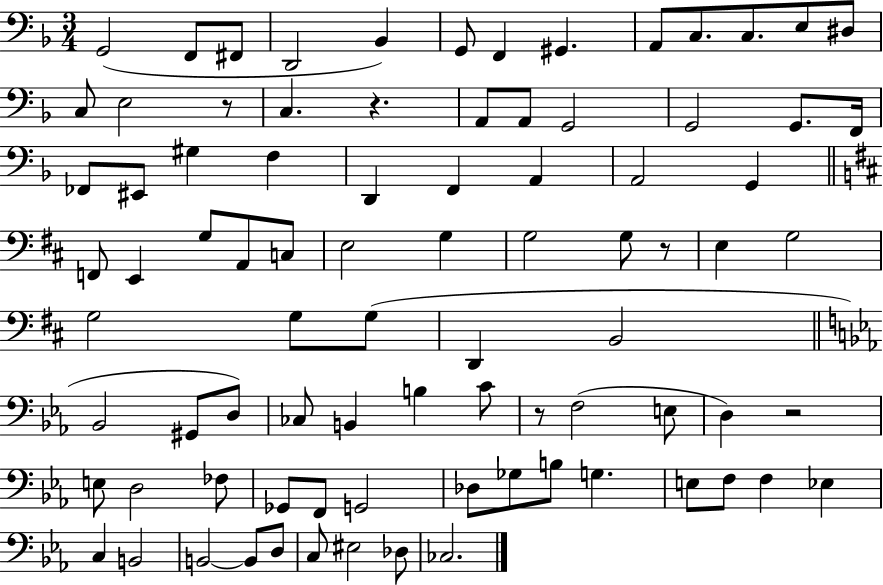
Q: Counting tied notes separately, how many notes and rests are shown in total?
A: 85